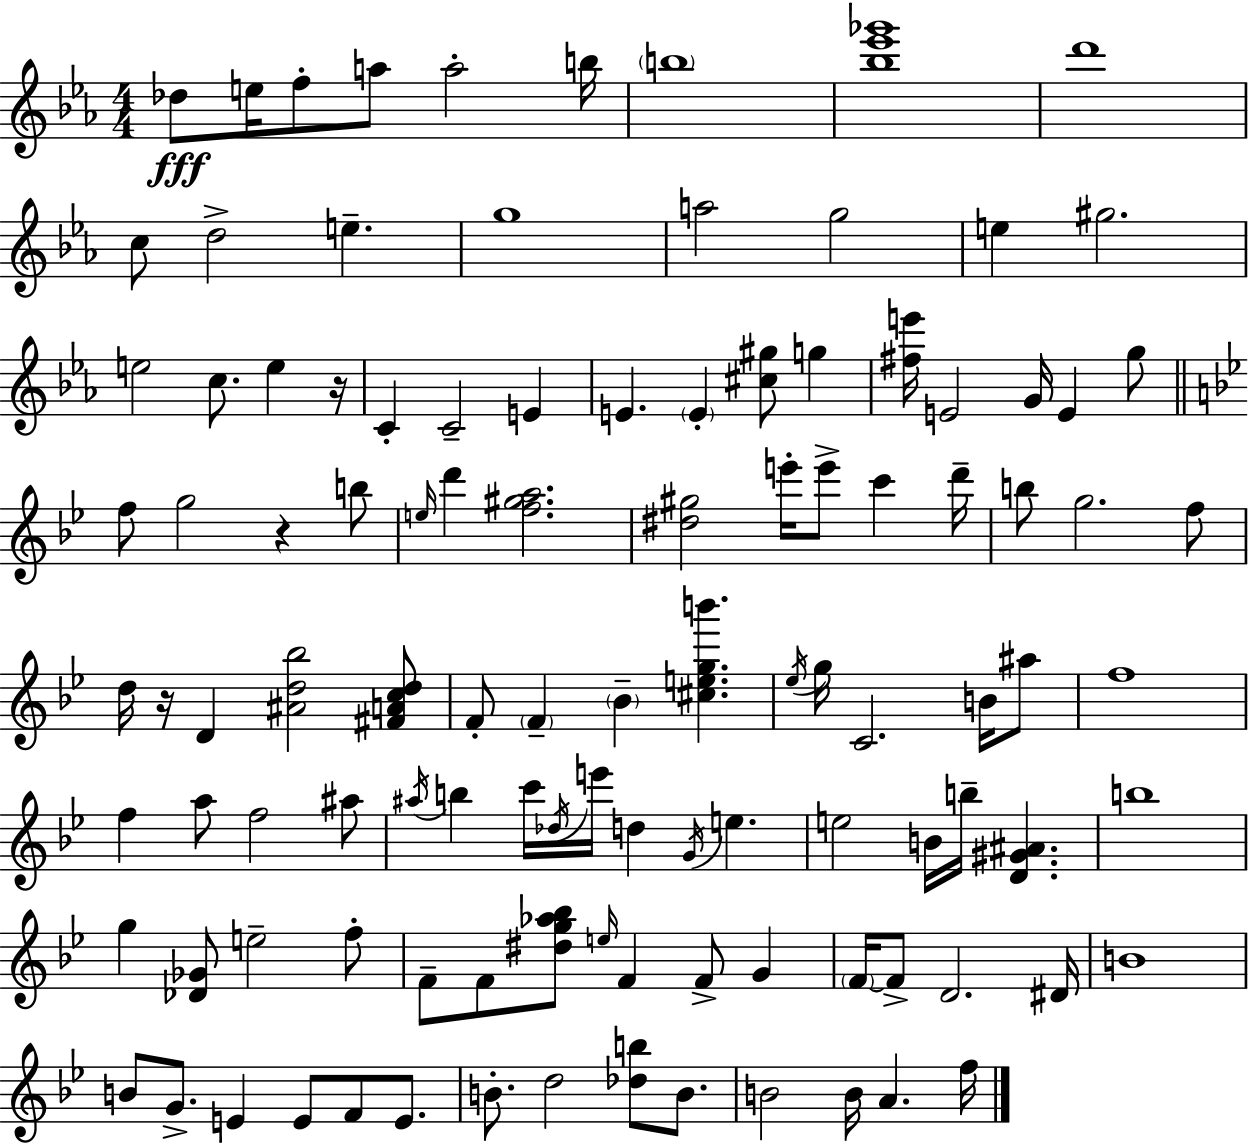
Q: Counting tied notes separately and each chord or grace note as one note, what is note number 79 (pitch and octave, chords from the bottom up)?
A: [Db4,Gb4]